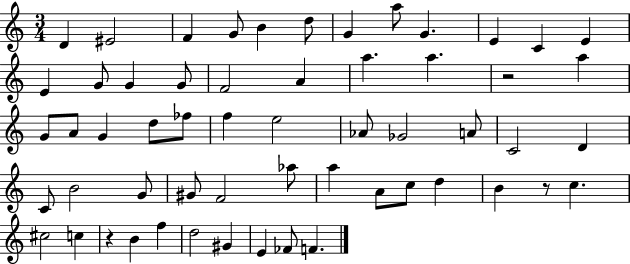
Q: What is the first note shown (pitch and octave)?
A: D4